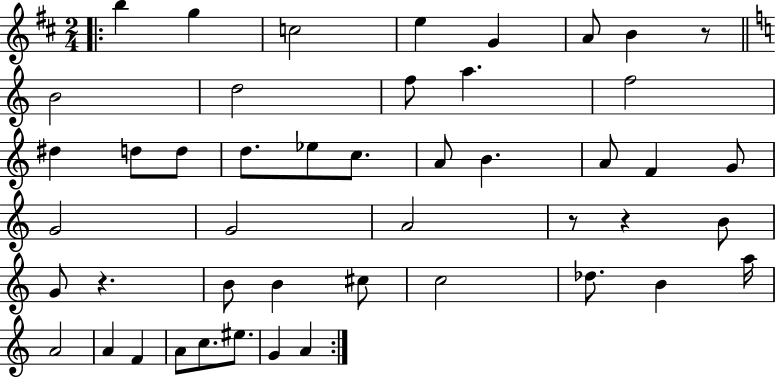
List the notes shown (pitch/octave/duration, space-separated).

B5/q G5/q C5/h E5/q G4/q A4/e B4/q R/e B4/h D5/h F5/e A5/q. F5/h D#5/q D5/e D5/e D5/e. Eb5/e C5/e. A4/e B4/q. A4/e F4/q G4/e G4/h G4/h A4/h R/e R/q B4/e G4/e R/q. B4/e B4/q C#5/e C5/h Db5/e. B4/q A5/s A4/h A4/q F4/q A4/e C5/e. E#5/e. G4/q A4/q